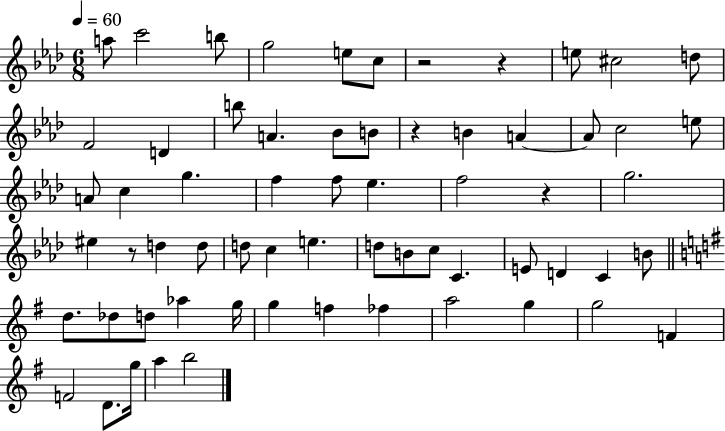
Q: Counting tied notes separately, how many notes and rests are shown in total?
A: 64